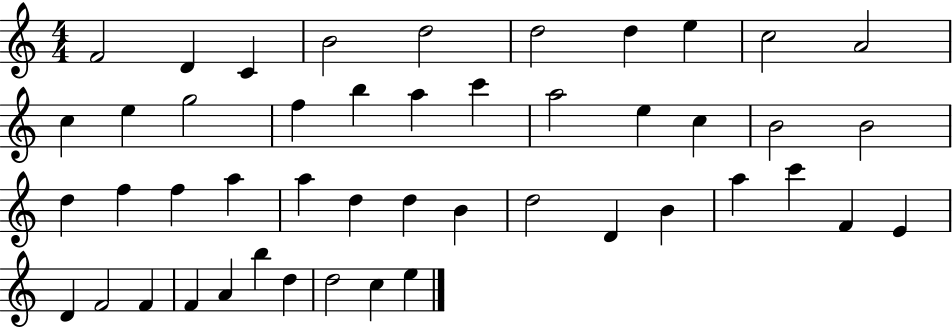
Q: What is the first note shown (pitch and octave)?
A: F4